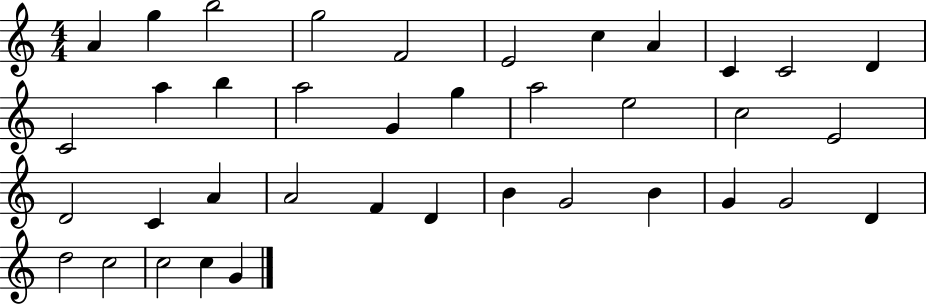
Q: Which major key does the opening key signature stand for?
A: C major